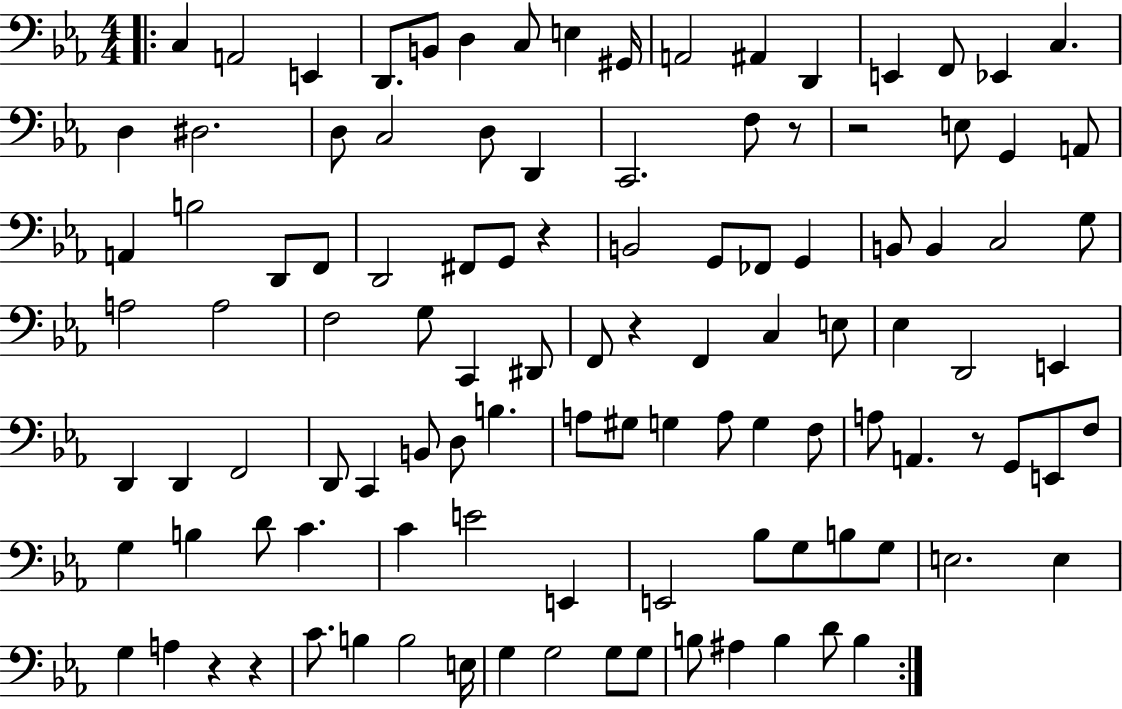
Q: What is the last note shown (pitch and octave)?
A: B3